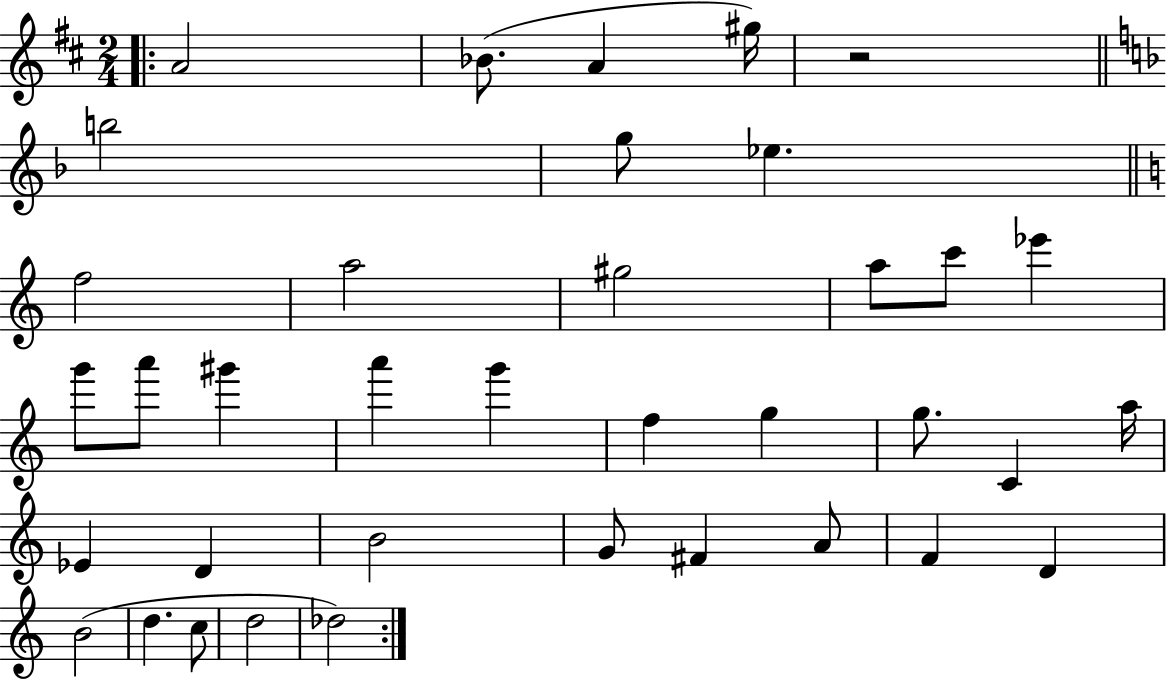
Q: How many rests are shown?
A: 1